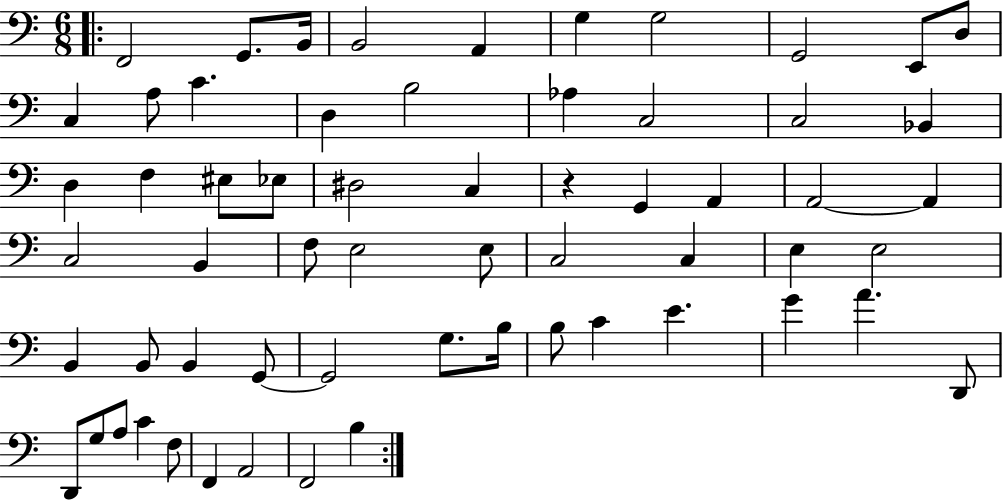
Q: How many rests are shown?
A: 1